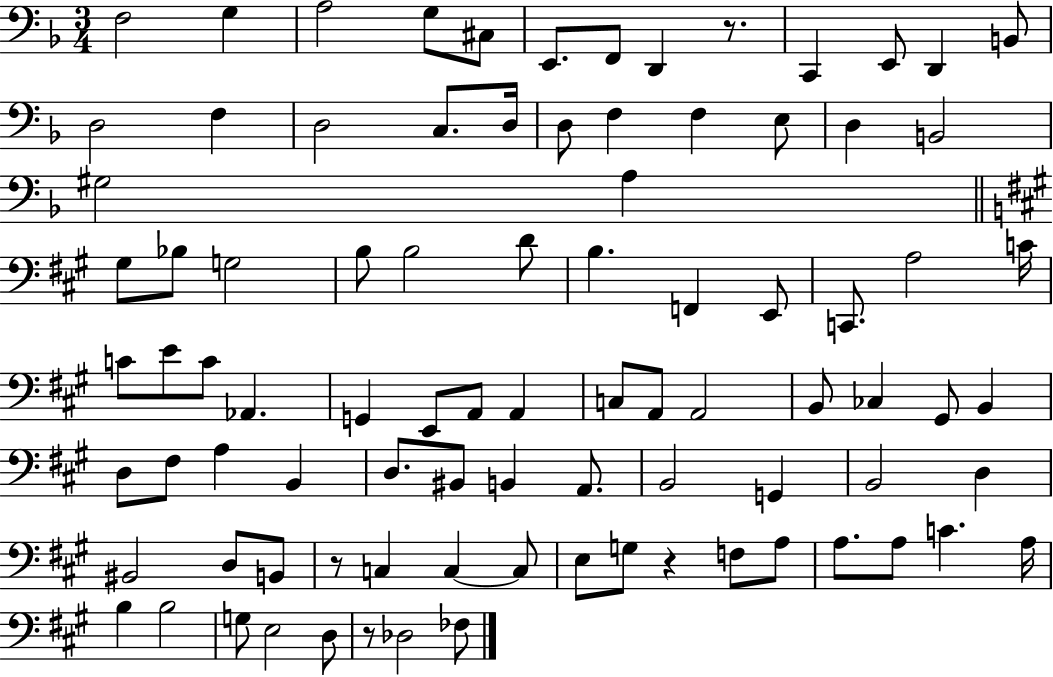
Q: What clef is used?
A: bass